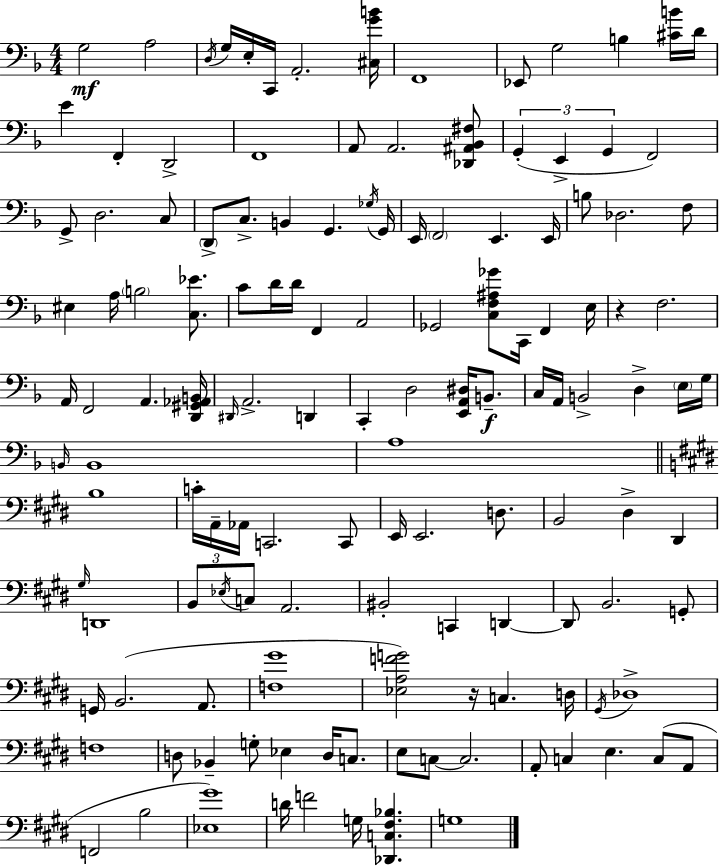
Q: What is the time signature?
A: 4/4